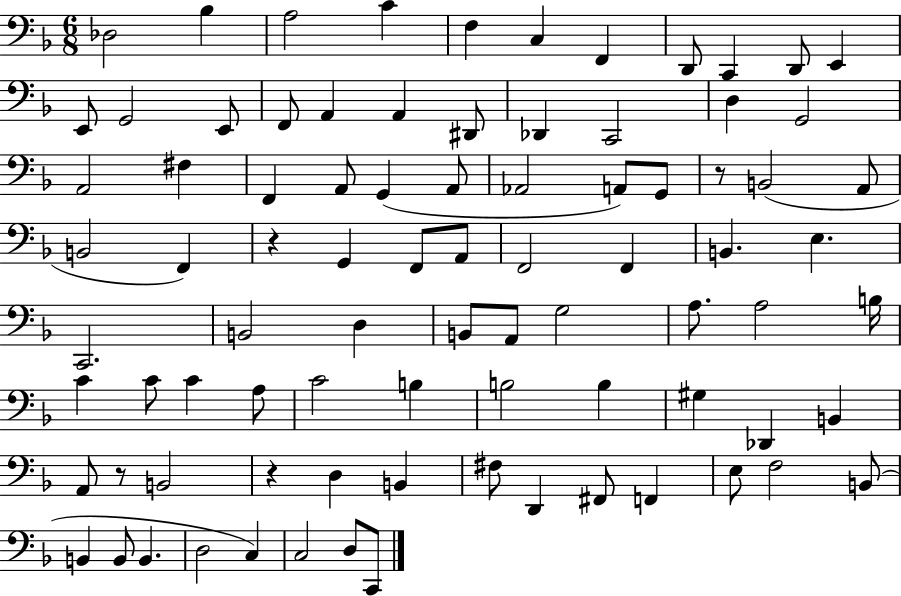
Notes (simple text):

Db3/h Bb3/q A3/h C4/q F3/q C3/q F2/q D2/e C2/q D2/e E2/q E2/e G2/h E2/e F2/e A2/q A2/q D#2/e Db2/q C2/h D3/q G2/h A2/h F#3/q F2/q A2/e G2/q A2/e Ab2/h A2/e G2/e R/e B2/h A2/e B2/h F2/q R/q G2/q F2/e A2/e F2/h F2/q B2/q. E3/q. C2/h. B2/h D3/q B2/e A2/e G3/h A3/e. A3/h B3/s C4/q C4/e C4/q A3/e C4/h B3/q B3/h B3/q G#3/q Db2/q B2/q A2/e R/e B2/h R/q D3/q B2/q F#3/e D2/q F#2/e F2/q E3/e F3/h B2/e B2/q B2/e B2/q. D3/h C3/q C3/h D3/e C2/e